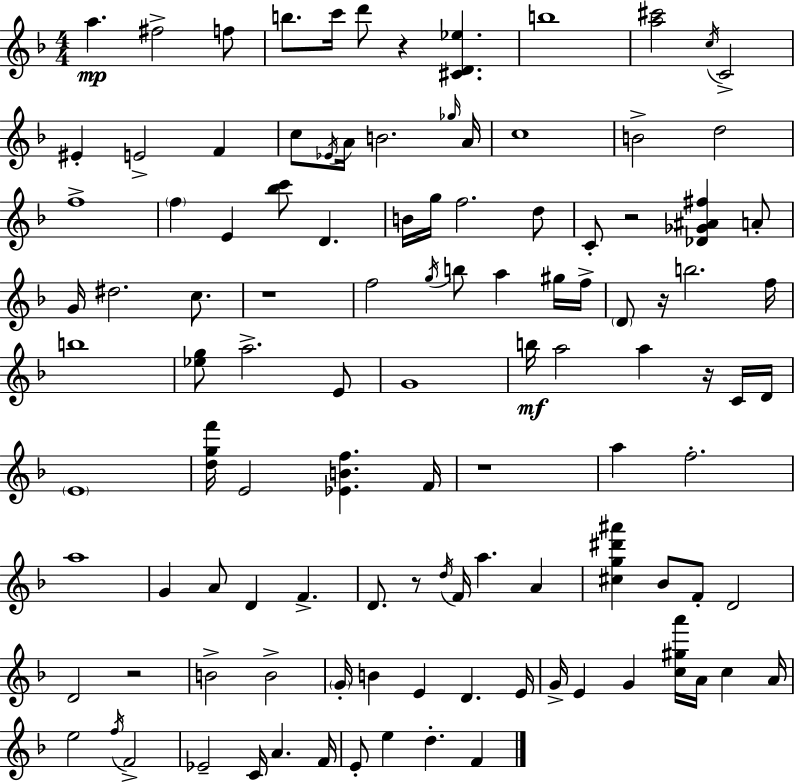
X:1
T:
M:4/4
L:1/8
K:F
!mp!a3 !accent!^f4 =f | =b3/2 c'/2 d' z2 [^CD_e]3 | =b8 | [a^c']4 {/=c/2} !accent!=C4 |
.^E2 !accent!=E4 F2 | c {/_E/2} A/2 =B6 {_g/2} A/2 | c8 | !accent!=B4 d4 |
!accent!f8 | f2 E2 [bc'] D3 | =B/2 g/2 f6 d | .C z4 [_D_G^A^f]2 .=A |
G/2 ^d6 c3/2 | z8 | f4 {/g/2} =b a2 ^g/2 !accent!f/2 | D z/2 =b6 f/2 |
=b8 | [_eg] !accent!a6 =E | G8 | !mf!=b/2 a4 a2 z/2 C/2 D/2 |
E8 | [dgf']/2 E4 [_E=Bf]3 F/2 | z8 | a2 .f6 |
a8 | G2 A D2 !accent!F3 | D3/2 z {/d/2} F/2 a3 A2 | [^cg^d'^a']2 B .F =D4 |
D4 z4 | !accent!=B4 !accent!=B4 | .G/2 =B2 E2 D3 E/2 | !accent!G/2 E2 G2 [c^ga']/2 A/2 c2 A/2 |
e4 {/f/2} !accent!F4 | !tenuto!_E4 C/2 A3 F/2 | .E e2 .d3 F2 |]